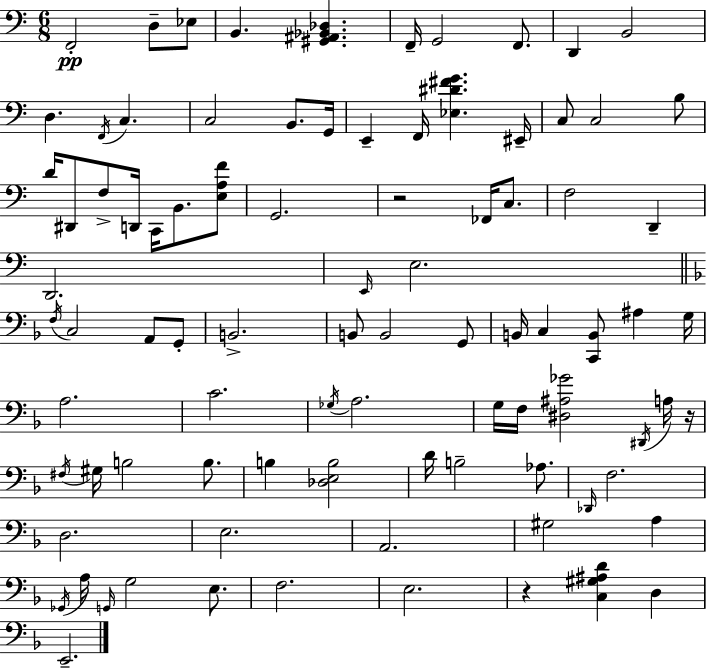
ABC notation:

X:1
T:
M:6/8
L:1/8
K:Am clef=bass
!pp!.F,,4 !tenuto!D, _E, | B,,3 [^G,,^A,,_B,,_D,]3 | !tenuto!F,,/2 G,,4 F,,3/2 | D,,2 B,,4 |
D,3 {/F,,/2} C,3 | C,4 B,,3/2 G,,/2 | !tenuto!E,,2 F,,/2 [_E,^D^FG]3 !tenuto!^E,,/2 | C, C,4 B, |
D/2 ^D,, !accent!F, =D,,/2 C,,/2 B,,3/2 [E,A,F] | G,,6 | z4 _F,,/2 C,3/2 | F,4 !tenuto!D,,2 |
D,,6 | {E,,/2} E,6 ||
K:F clef=bass
{/F,/2} C,4 A,, .G,, | !accent!=B,,6 | =B,, =B,,4 G,, | =B,,/2 C,2 [C,,=B,,] ^A,2 G,/2 |
A,6 | C6 | {/_G,/2} A,6 | G,/2 F,/2 [^D,^A,_G]4 {/^D,,/2} =A,/2 z/2 |
{/^F,/2} ^G,/2 =B,4 =B,3/2 | =B,2 [_D,E,=B,]4 | D/2 !tenuto!=B,4 _A,3/2 | {_D,,/2} F,6 |
D,6 | E,6 | A,,6 | ^G,4 A,2 |
{/_G,,/2} A,/2 {=G,,/2} =G,4 E,3/2 | F,6 | E,6 | z2 [C,^G,^A,D]2 D,2 |
!tenuto!E,,6 |]